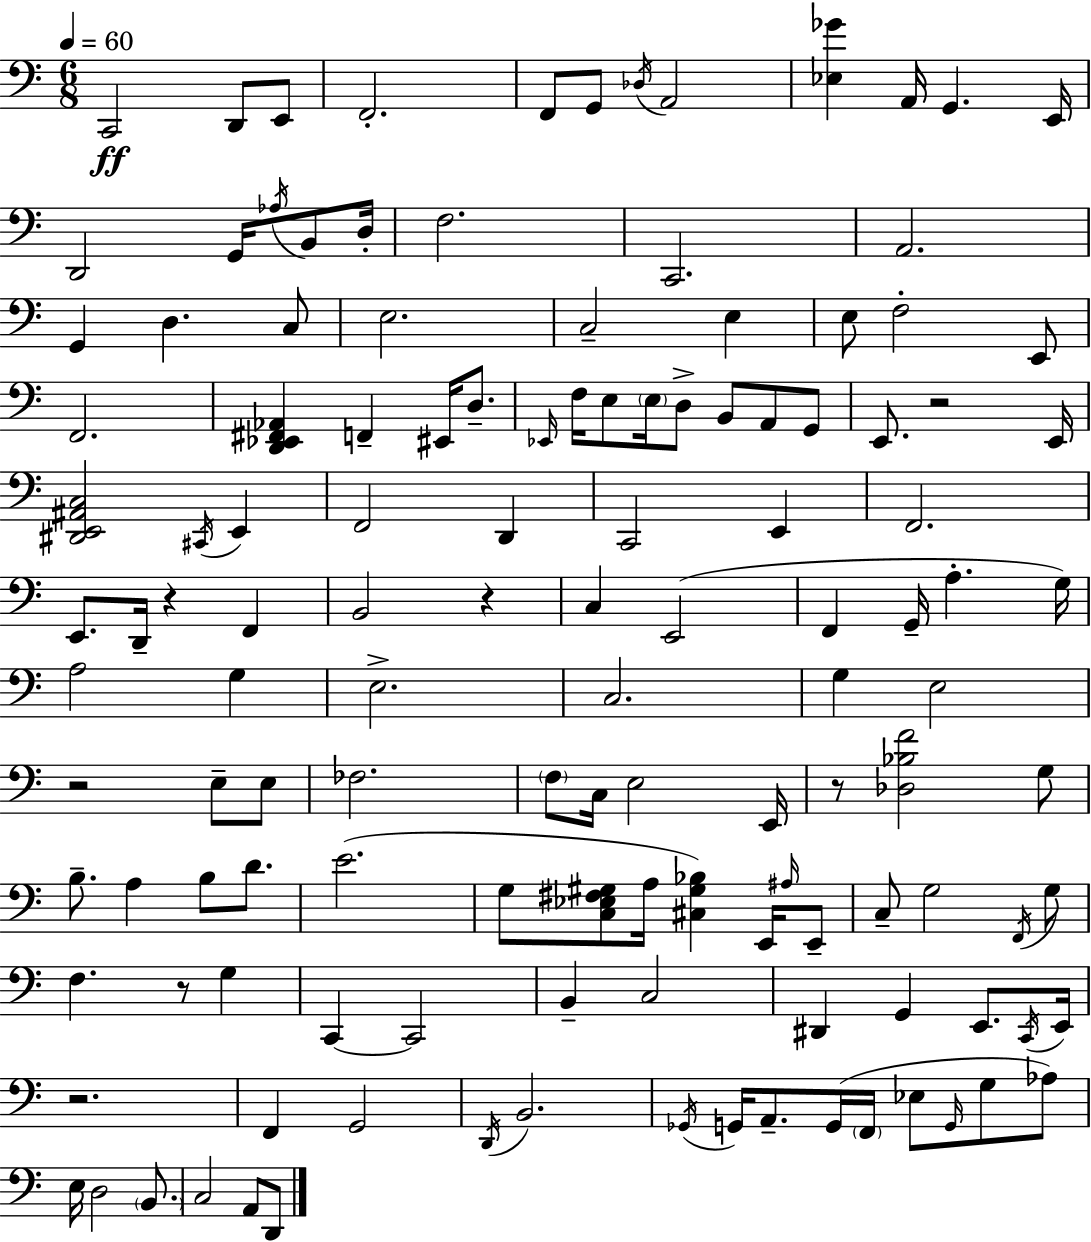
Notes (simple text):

C2/h D2/e E2/e F2/h. F2/e G2/e {Db3/s} A2/h [Eb3,Gb4]/q A2/s G2/q. E2/s D2/h G2/s {Ab3/s} B2/e D3/s F3/h. C2/h. A2/h. G2/q D3/q. C3/e E3/h. C3/h E3/q E3/e F3/h E2/e F2/h. [D2,Eb2,F#2,Ab2]/q F2/q E#2/s D3/e. {Eb2/s} F3/s E3/e E3/s D3/e B2/e A2/e G2/e E2/e. R/h E2/s [D#2,E2,A#2,C3]/h {C#2/s} E2/q F2/h D2/q C2/h E2/q F2/h. E2/e. D2/s R/q F2/q B2/h R/q C3/q E2/h F2/q G2/s A3/q. G3/s A3/h G3/q E3/h. C3/h. G3/q E3/h R/h E3/e E3/e Fb3/h. F3/e C3/s E3/h E2/s R/e [Db3,Bb3,F4]/h G3/e B3/e. A3/q B3/e D4/e. E4/h. G3/e [C3,Eb3,F#3,G#3]/e A3/s [C#3,G#3,Bb3]/q E2/s {A#3/s} E2/e C3/e G3/h {F2/s} G3/e F3/q. R/e G3/q C2/q C2/h B2/q C3/h D#2/q G2/q E2/e. {C2/s} E2/s R/h. F2/q G2/h {D2/s} B2/h. {Gb2/s} G2/s A2/e. G2/s F2/s Eb3/e {G2/s} G3/e Ab3/e E3/s D3/h B2/e. C3/h A2/e D2/e